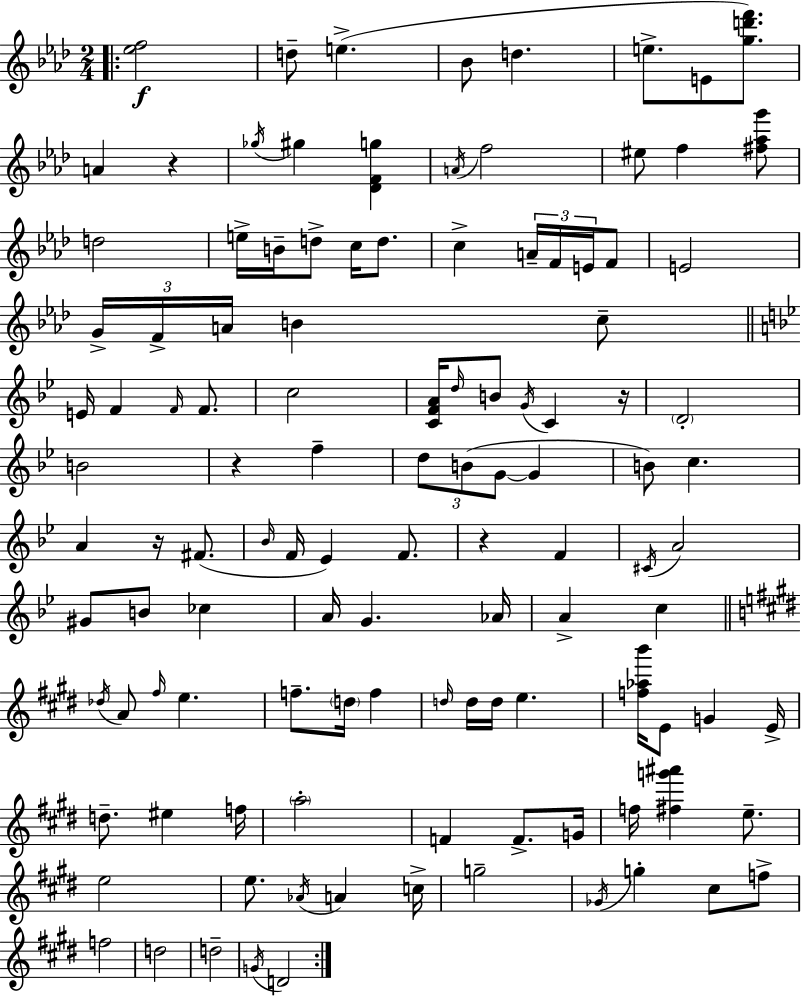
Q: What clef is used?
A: treble